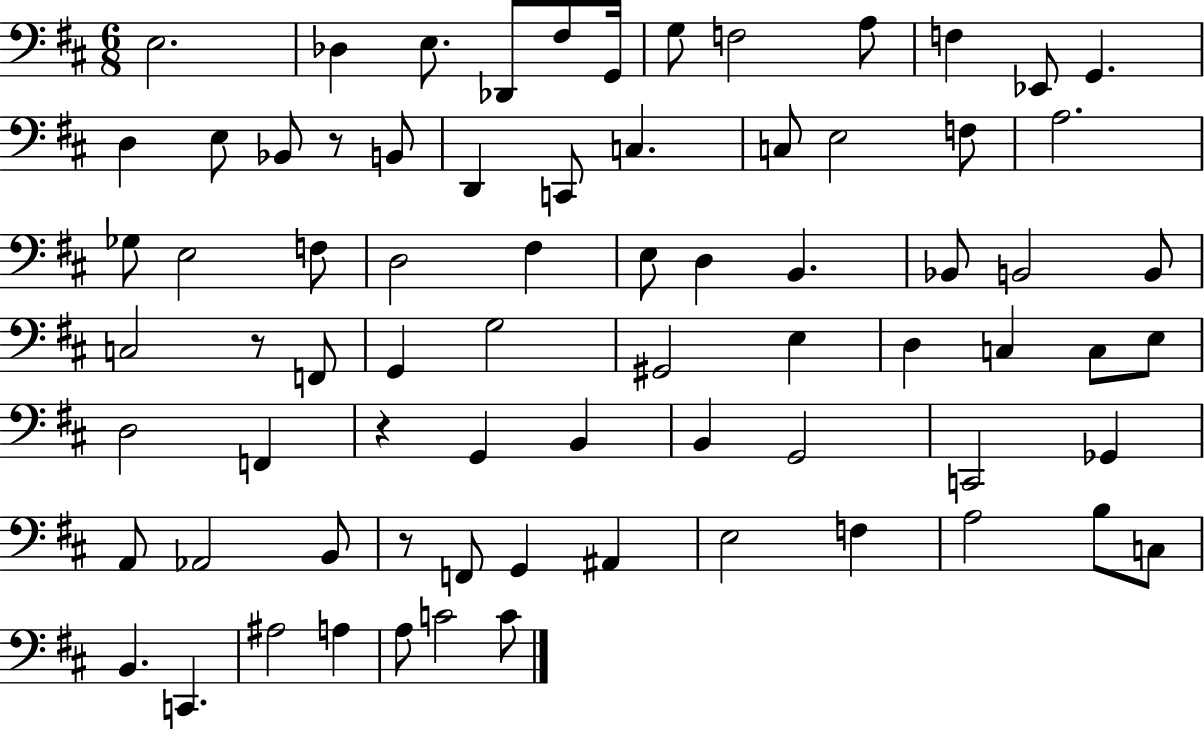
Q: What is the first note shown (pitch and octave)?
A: E3